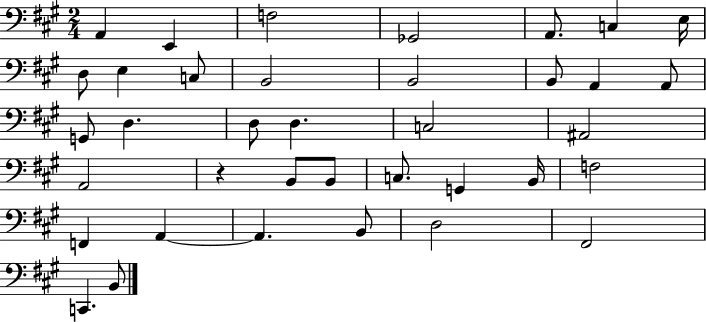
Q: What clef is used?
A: bass